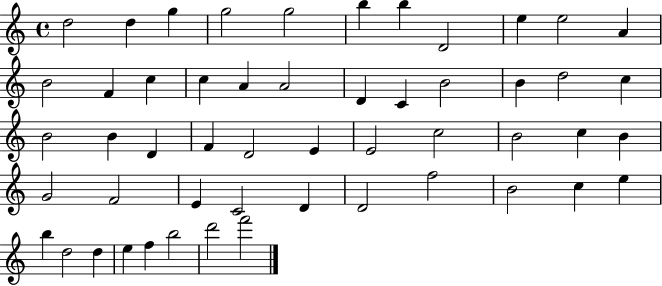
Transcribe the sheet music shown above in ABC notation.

X:1
T:
M:C
L:1/8
K:C
d4 d2 g2 | g4 g4 | b2 b2 D4 | e2 e4 A2 |
B4 F2 c2 | c2 A2 A4 | D2 C2 B4 | B2 d4 c2 |
B4 B2 D2 | F2 D4 E2 | E4 c4 | B4 c2 B2 |
G4 F4 | E2 C4 D2 | D4 f4 | B4 c2 e2 |
b2 d4 d2 | e2 f2 b4 | d'4 f'4 |]